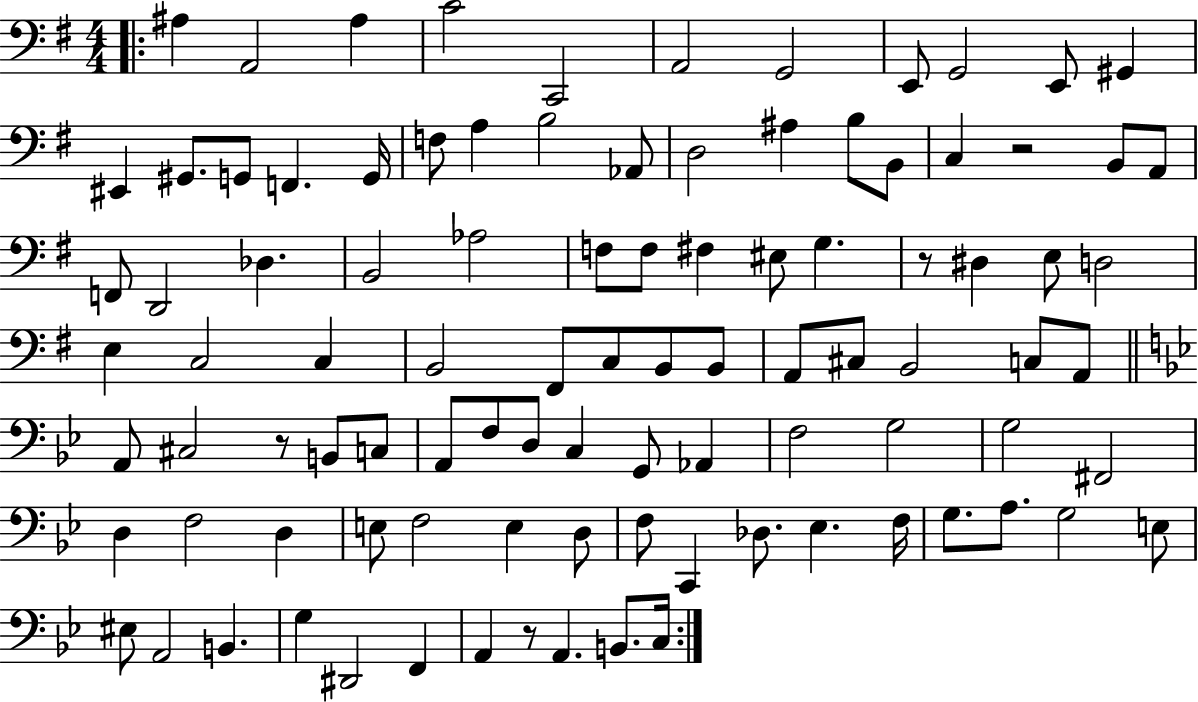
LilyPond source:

{
  \clef bass
  \numericTimeSignature
  \time 4/4
  \key g \major
  \repeat volta 2 { \bar ".|:" ais4 a,2 ais4 | c'2 c,2 | a,2 g,2 | e,8 g,2 e,8 gis,4 | \break eis,4 gis,8. g,8 f,4. g,16 | f8 a4 b2 aes,8 | d2 ais4 b8 b,8 | c4 r2 b,8 a,8 | \break f,8 d,2 des4. | b,2 aes2 | f8 f8 fis4 eis8 g4. | r8 dis4 e8 d2 | \break e4 c2 c4 | b,2 fis,8 c8 b,8 b,8 | a,8 cis8 b,2 c8 a,8 | \bar "||" \break \key g \minor a,8 cis2 r8 b,8 c8 | a,8 f8 d8 c4 g,8 aes,4 | f2 g2 | g2 fis,2 | \break d4 f2 d4 | e8 f2 e4 d8 | f8 c,4 des8. ees4. f16 | g8. a8. g2 e8 | \break eis8 a,2 b,4. | g4 dis,2 f,4 | a,4 r8 a,4. b,8. c16 | }
}